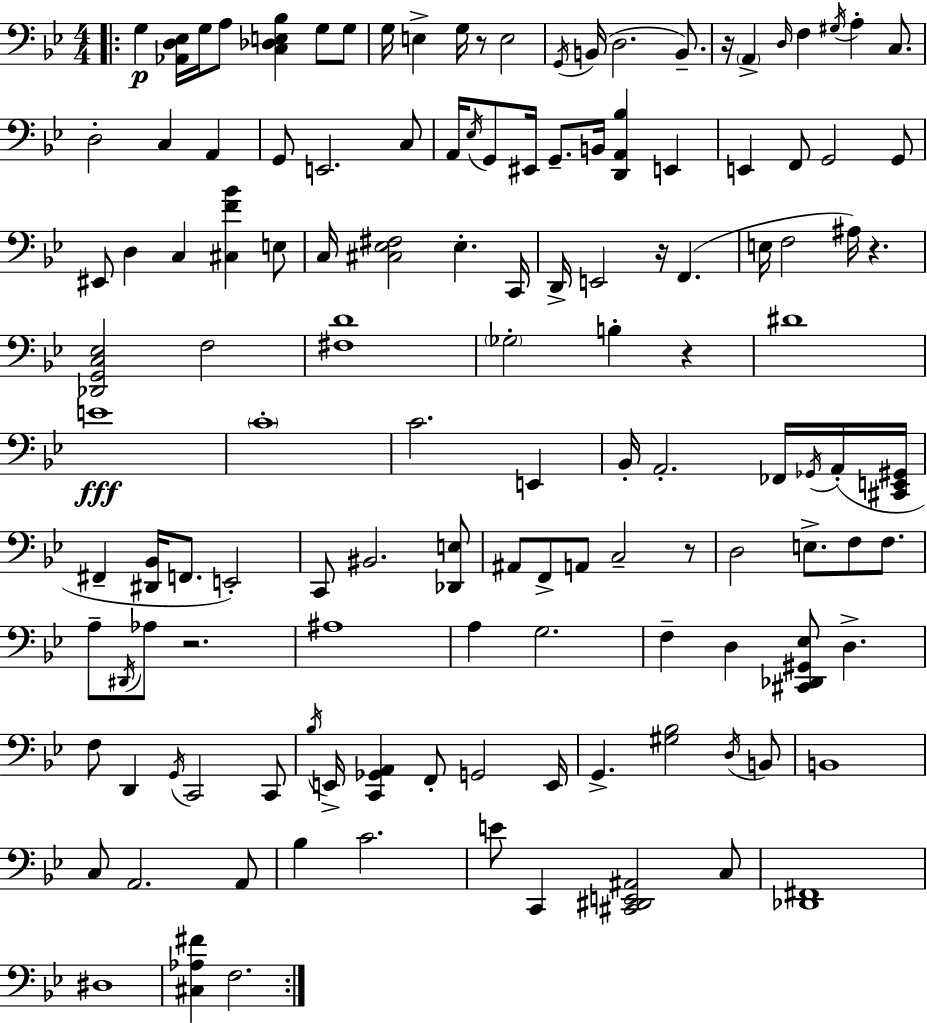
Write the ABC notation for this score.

X:1
T:
M:4/4
L:1/8
K:Bb clef=bass
|: !p!G,2 [_A,,D,E,]/2 G,/2 =A, [C,_D,=E,B,]2 G, G, | G,/2 !accent!=E,2 G,/2 z =E,4 | {/G,,/2} (=B,,/2 D,6 !tenuto!=B,,3/2) | z/2 !accent!A,,2 {D,/2} F,2 {/^G,/2} .A,2 C,3/2 |
.D,4 C,2 A,,2 | G,, =E,,6 C, | A,,/2 {/E,/2} G,, ^E,,/2 !tenuto!G,,3/2 =B,,/2 [D,,A,,_B,]2 =E,,2 | =E,,2 F,, G,,4 G,, |
^E,, D,2 C,2 [^C,FB]2 =E, | C,/2 [^C,E,^F,]4 .E,3 =C,,/2 | !accent!D,,/2 =E,,4 z/2 (F,,3 | =E,/2 F,4 ^A,/2) z3 |
[_D,,G,,C,E,]4 F,4 | [^F,D]8 | ._G,4 .=B,2 z2 | ^D8 |
!fff!=E8 | .C8 | C6 =E,,2 | .B,,/2 .A,,6 _F,,/2 {/_G,,/2} (.A,,/2 [^C,,=E,,^G,,]/2 |
!tenuto!^F,,2 [^D,,B,,]/2 =F,,3/2 .=E,,4) | C,, ^B,,6 [_D,,=E,] | ^A,, !accent!F,, =A,, !tenuto!C,4 z | D,4 !accent!=E,3/2 F, F,3/2 |
!tenuto!A, {/^D,,/2} _A, z6 | ^A,8 | A,2 G,6 | !tenuto!F,2 D,2 [^C,,_D,,^G,,E,] !accent!=D,3 |
F, D,,2 {/G,,/2} C,,4 C,, | {/B,/2} !accent!=E,,/2 [C,,_G,,A,,]2 .F,, =G,,4 =E,,/2 | !accent!G,,3 [^G,B,]4 {/D,/2} =B,, | =B,,8 |
C, A,,6 A,, | B,2 C6 | =E C,,2 [^C,,^D,,=E,,^A,,]4 =C, | [_D,,^F,,]8 |
^D,8 | [^C,_A,^F]2 =F,6 :|